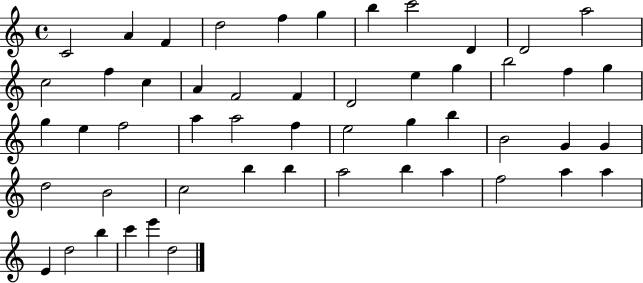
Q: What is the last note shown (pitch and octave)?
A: D5